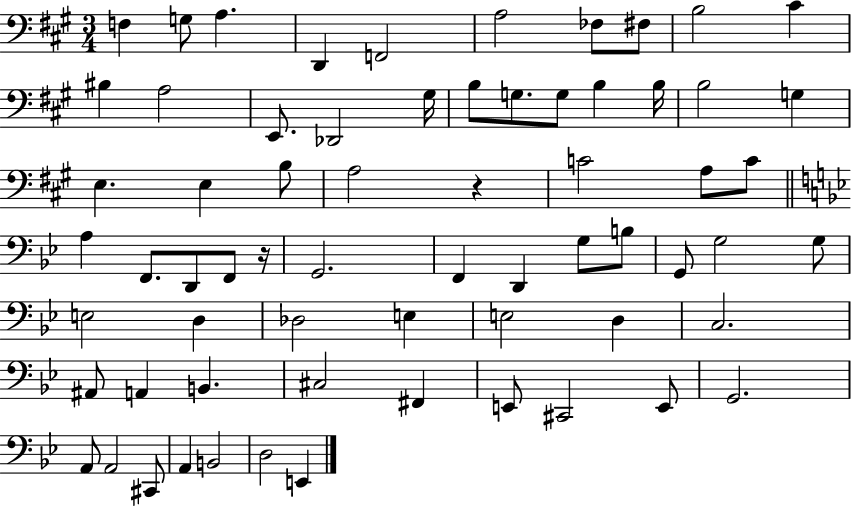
F3/q G3/e A3/q. D2/q F2/h A3/h Fb3/e F#3/e B3/h C#4/q B#3/q A3/h E2/e. Db2/h G#3/s B3/e G3/e. G3/e B3/q B3/s B3/h G3/q E3/q. E3/q B3/e A3/h R/q C4/h A3/e C4/e A3/q F2/e. D2/e F2/e R/s G2/h. F2/q D2/q G3/e B3/e G2/e G3/h G3/e E3/h D3/q Db3/h E3/q E3/h D3/q C3/h. A#2/e A2/q B2/q. C#3/h F#2/q E2/e C#2/h E2/e G2/h. A2/e A2/h C#2/e A2/q B2/h D3/h E2/q